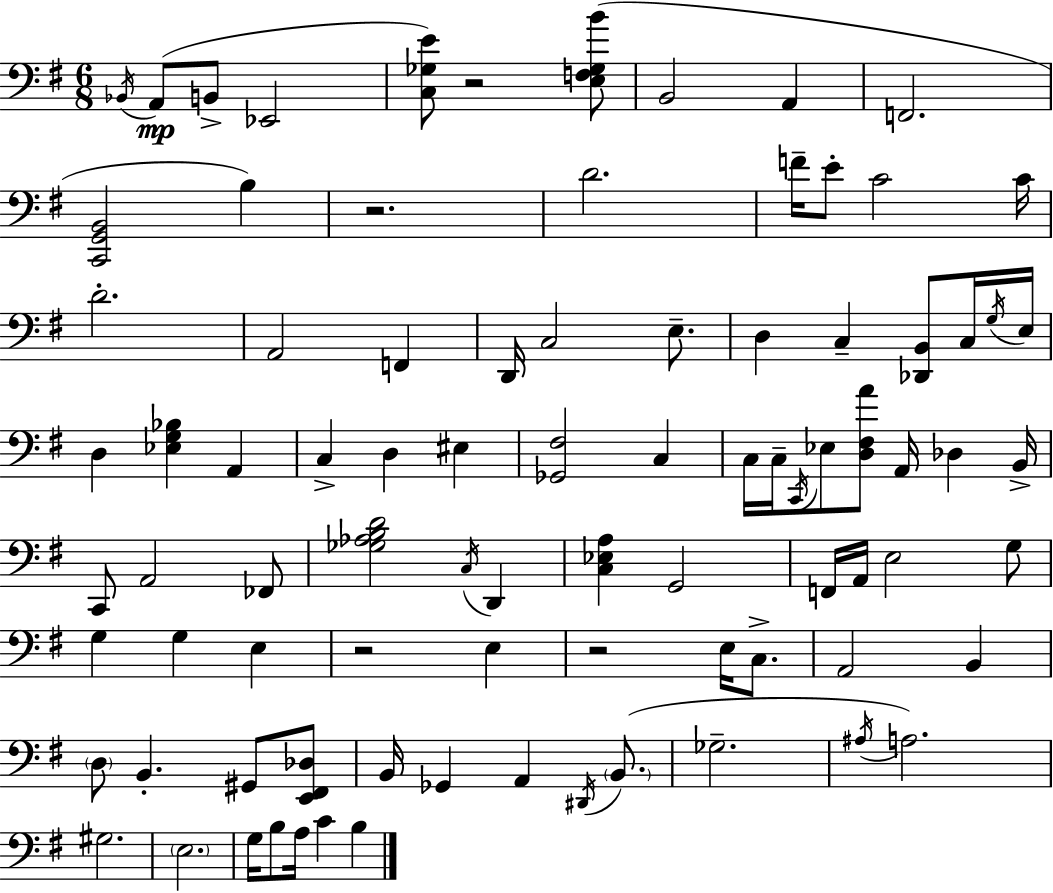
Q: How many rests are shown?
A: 4